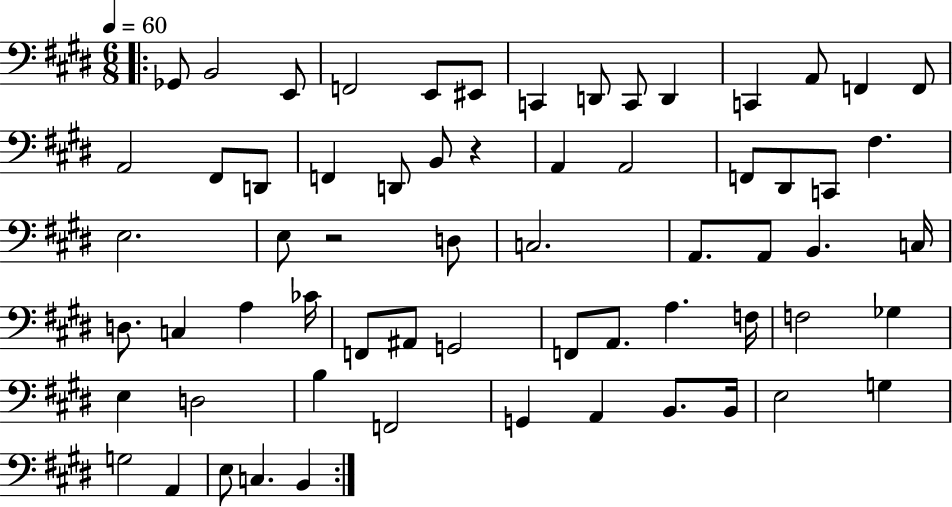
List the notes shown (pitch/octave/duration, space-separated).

Gb2/e B2/h E2/e F2/h E2/e E#2/e C2/q D2/e C2/e D2/q C2/q A2/e F2/q F2/e A2/h F#2/e D2/e F2/q D2/e B2/e R/q A2/q A2/h F2/e D#2/e C2/e F#3/q. E3/h. E3/e R/h D3/e C3/h. A2/e. A2/e B2/q. C3/s D3/e. C3/q A3/q Cb4/s F2/e A#2/e G2/h F2/e A2/e. A3/q. F3/s F3/h Gb3/q E3/q D3/h B3/q F2/h G2/q A2/q B2/e. B2/s E3/h G3/q G3/h A2/q E3/e C3/q. B2/q